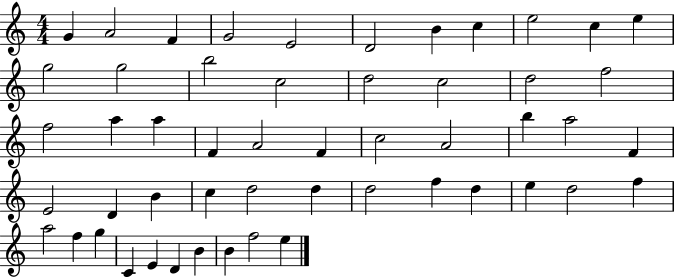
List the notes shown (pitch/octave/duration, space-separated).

G4/q A4/h F4/q G4/h E4/h D4/h B4/q C5/q E5/h C5/q E5/q G5/h G5/h B5/h C5/h D5/h C5/h D5/h F5/h F5/h A5/q A5/q F4/q A4/h F4/q C5/h A4/h B5/q A5/h F4/q E4/h D4/q B4/q C5/q D5/h D5/q D5/h F5/q D5/q E5/q D5/h F5/q A5/h F5/q G5/q C4/q E4/q D4/q B4/q B4/q F5/h E5/q